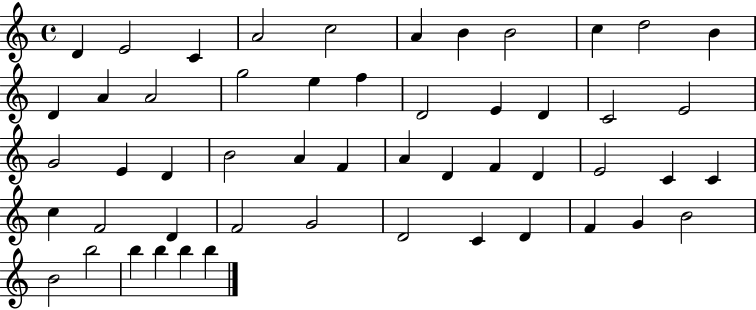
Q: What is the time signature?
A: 4/4